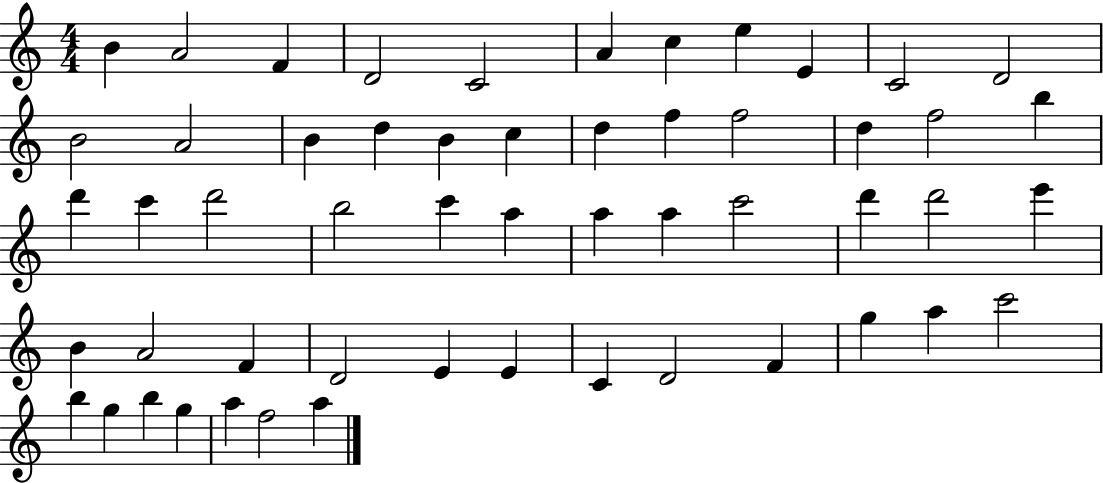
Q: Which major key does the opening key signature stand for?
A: C major